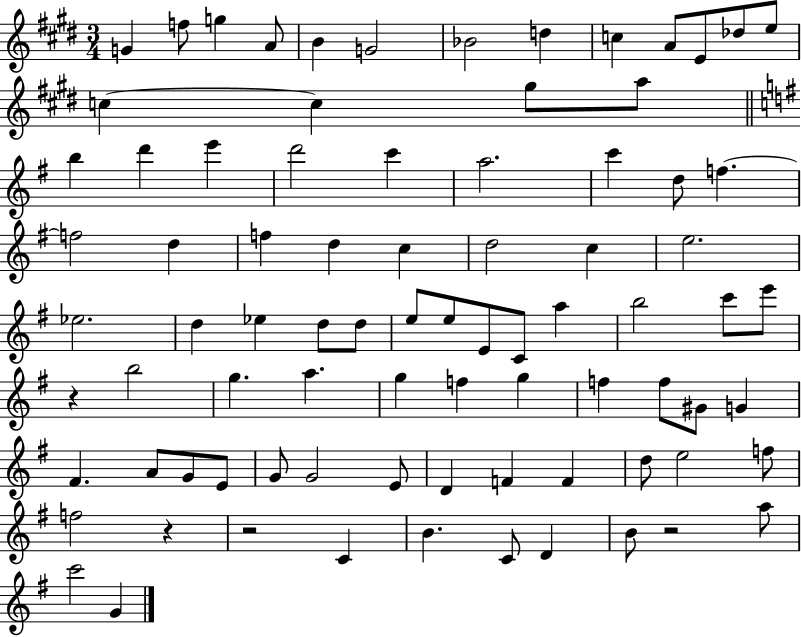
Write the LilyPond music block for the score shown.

{
  \clef treble
  \numericTimeSignature
  \time 3/4
  \key e \major
  g'4 f''8 g''4 a'8 | b'4 g'2 | bes'2 d''4 | c''4 a'8 e'8 des''8 e''8 | \break c''4~ c''4 gis''8 a''8 | \bar "||" \break \key e \minor b''4 d'''4 e'''4 | d'''2 c'''4 | a''2. | c'''4 d''8 f''4.~ | \break f''2 d''4 | f''4 d''4 c''4 | d''2 c''4 | e''2. | \break ees''2. | d''4 ees''4 d''8 d''8 | e''8 e''8 e'8 c'8 a''4 | b''2 c'''8 e'''8 | \break r4 b''2 | g''4. a''4. | g''4 f''4 g''4 | f''4 f''8 gis'8 g'4 | \break fis'4. a'8 g'8 e'8 | g'8 g'2 e'8 | d'4 f'4 f'4 | d''8 e''2 f''8 | \break f''2 r4 | r2 c'4 | b'4. c'8 d'4 | b'8 r2 a''8 | \break c'''2 g'4 | \bar "|."
}